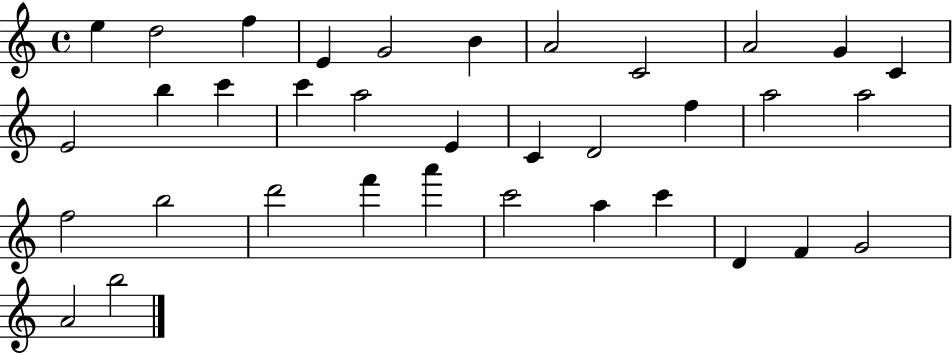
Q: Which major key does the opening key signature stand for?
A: C major